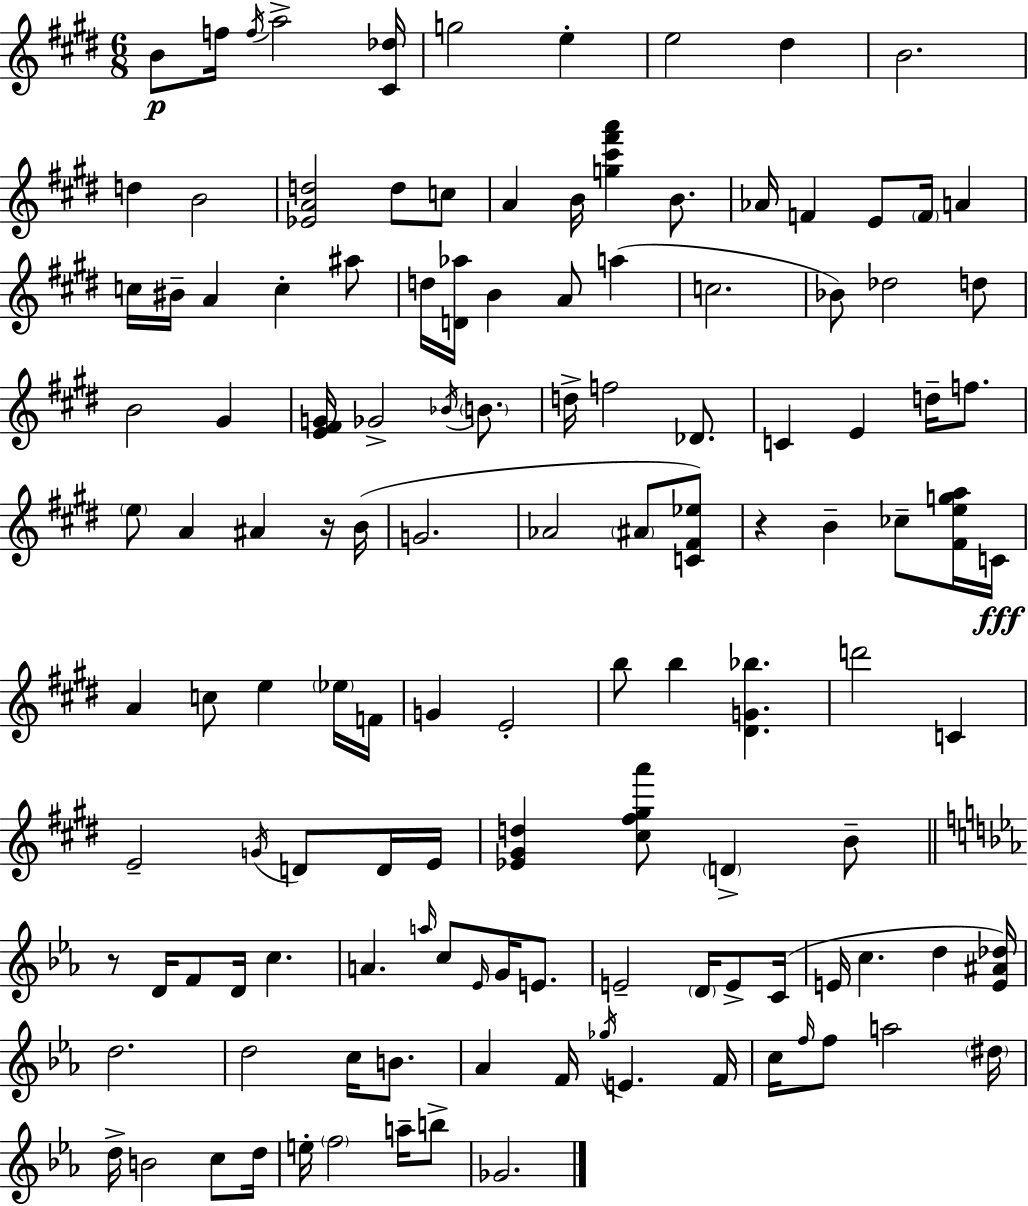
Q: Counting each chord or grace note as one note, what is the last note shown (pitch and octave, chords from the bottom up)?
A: Gb4